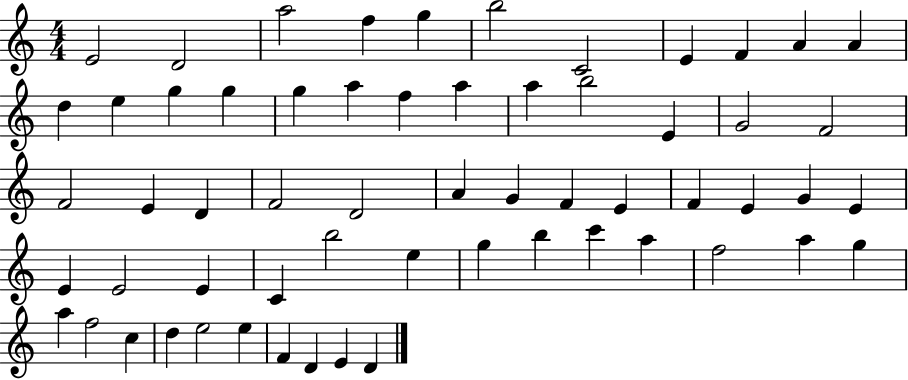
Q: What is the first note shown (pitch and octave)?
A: E4